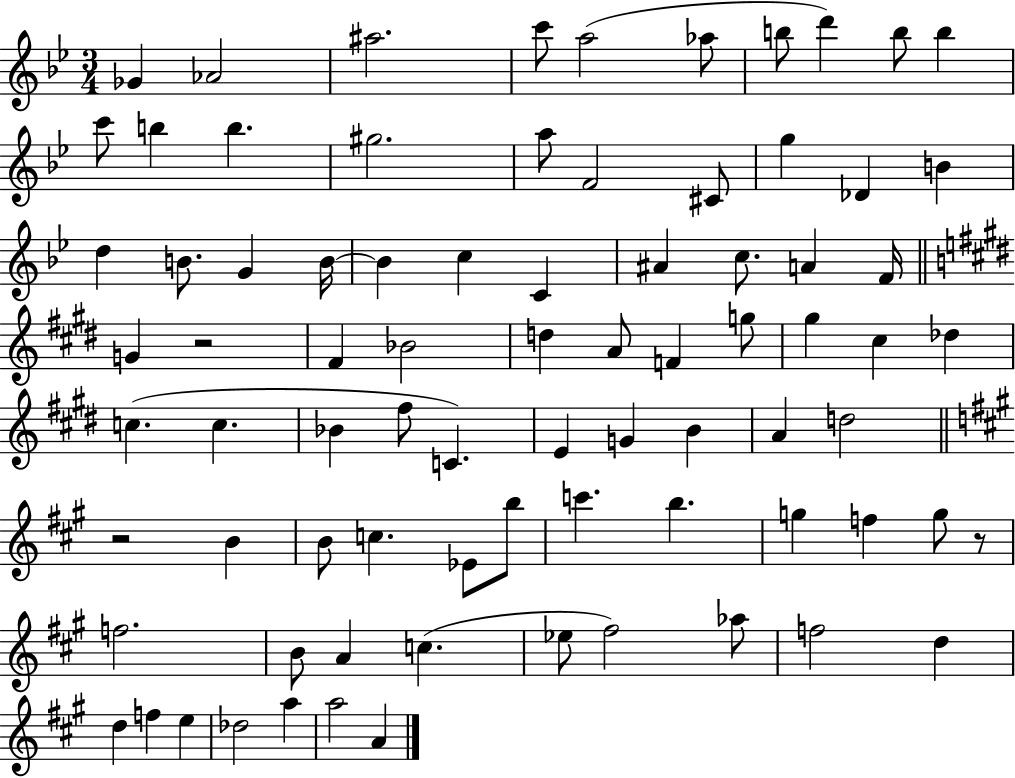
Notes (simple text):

Gb4/q Ab4/h A#5/h. C6/e A5/h Ab5/e B5/e D6/q B5/e B5/q C6/e B5/q B5/q. G#5/h. A5/e F4/h C#4/e G5/q Db4/q B4/q D5/q B4/e. G4/q B4/s B4/q C5/q C4/q A#4/q C5/e. A4/q F4/s G4/q R/h F#4/q Bb4/h D5/q A4/e F4/q G5/e G#5/q C#5/q Db5/q C5/q. C5/q. Bb4/q F#5/e C4/q. E4/q G4/q B4/q A4/q D5/h R/h B4/q B4/e C5/q. Eb4/e B5/e C6/q. B5/q. G5/q F5/q G5/e R/e F5/h. B4/e A4/q C5/q. Eb5/e F#5/h Ab5/e F5/h D5/q D5/q F5/q E5/q Db5/h A5/q A5/h A4/q